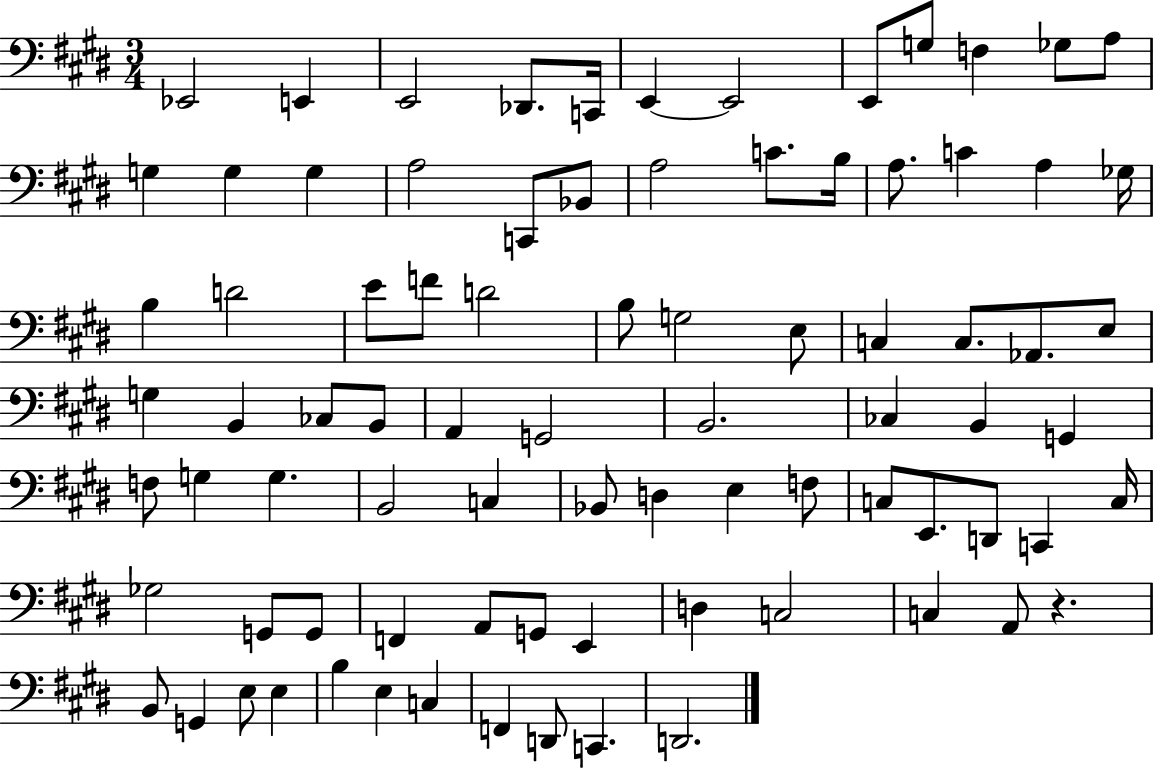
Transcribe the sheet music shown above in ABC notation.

X:1
T:
M:3/4
L:1/8
K:E clef=bass
_E,,4 =E,,2 | E,,4 _D,,3/2 =C,,/2 | E,,2- E,,4 | E,, =G, =F,2 _G, A, |
=G,2 =G,2 =G,2 | A,4 =C,, _B,, | A,4 =C3/2 B,/2 | A,3/2 =C2 A,2 _G,/2 |
B,2 =D4 | E =F =D4 | B, =G,4 E, | =C,2 =C,3/2 _A,,3/2 E, |
=G,2 B,,2 _C, B,, | A,,2 =G,,4 | B,,6 | _C,2 B,,2 =G,,2 |
=F, =G,2 =G,3 | B,,4 =C,2 | _B,, =D,2 E,2 =F, | =C, E,,3/2 =D,, =C,,2 =C,/2 |
_G,4 =G,, =G,, | =F,,2 A,, =G,, E,,2 | =D,2 =C,4 | =C,2 A,, z3 |
B,, =G,,2 E, E,2 | B,2 E,2 =C,2 | =F,,2 =D,, =C,,3 | =D,,6 |]